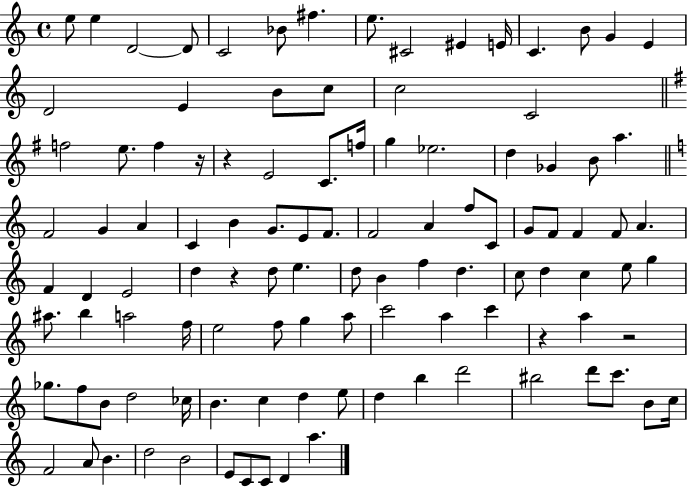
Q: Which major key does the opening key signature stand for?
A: C major